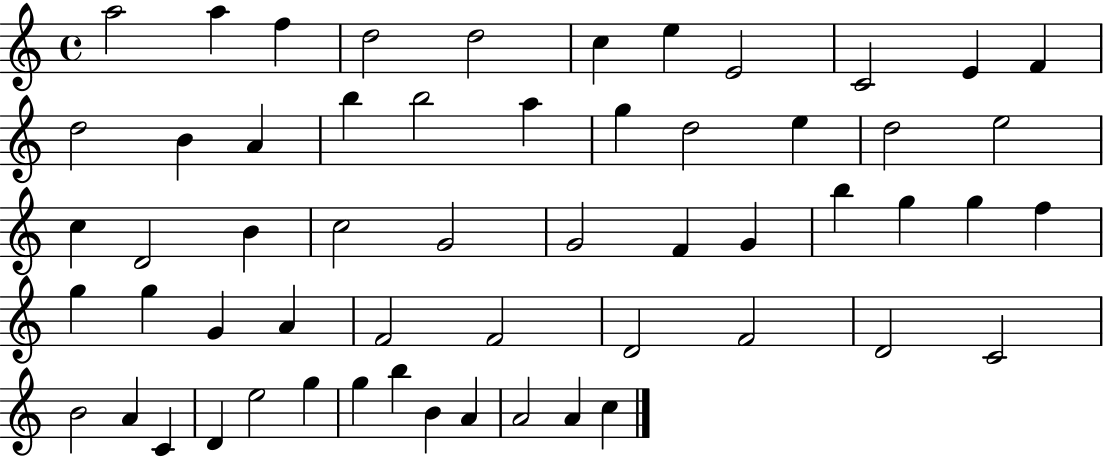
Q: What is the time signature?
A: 4/4